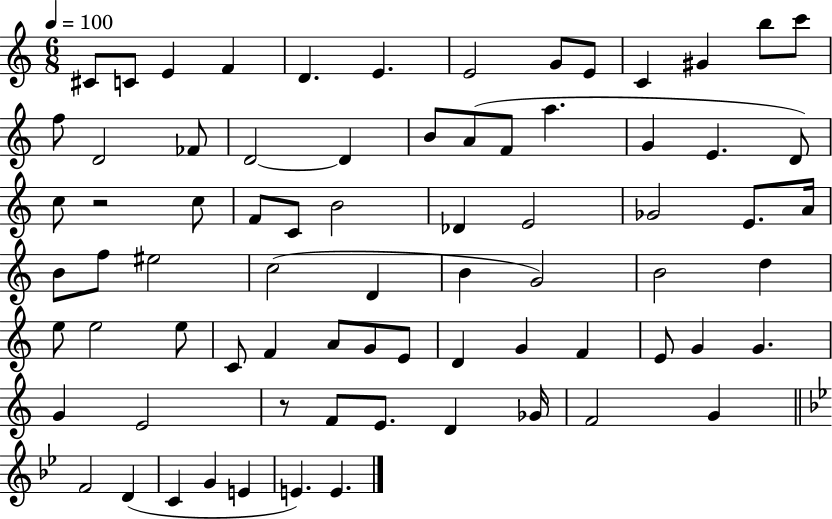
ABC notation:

X:1
T:
M:6/8
L:1/8
Q:1/4=100
K:C
^C =C E2 F2 | D3 E3 | E4 G E | C2 ^G2 b c' |
f D4 _F | D4- D2 | B (A F a3 | G2 E3 D) |
c z4 c | F C B4 | _D2 E4 | _G4 E3/2 A/2 |
B f ^e4 | (c4 D2 | B2 G4) | B4 d2 |
e e4 e | C F2 A G E | D2 G2 F2 | E G2 G3 |
G2 E4 | z F E3/2 D2 _G/2 | F4 G2 ||
K:Bb
F4 (D2 | C2 G2 =E2 | =E3) =E3 |]